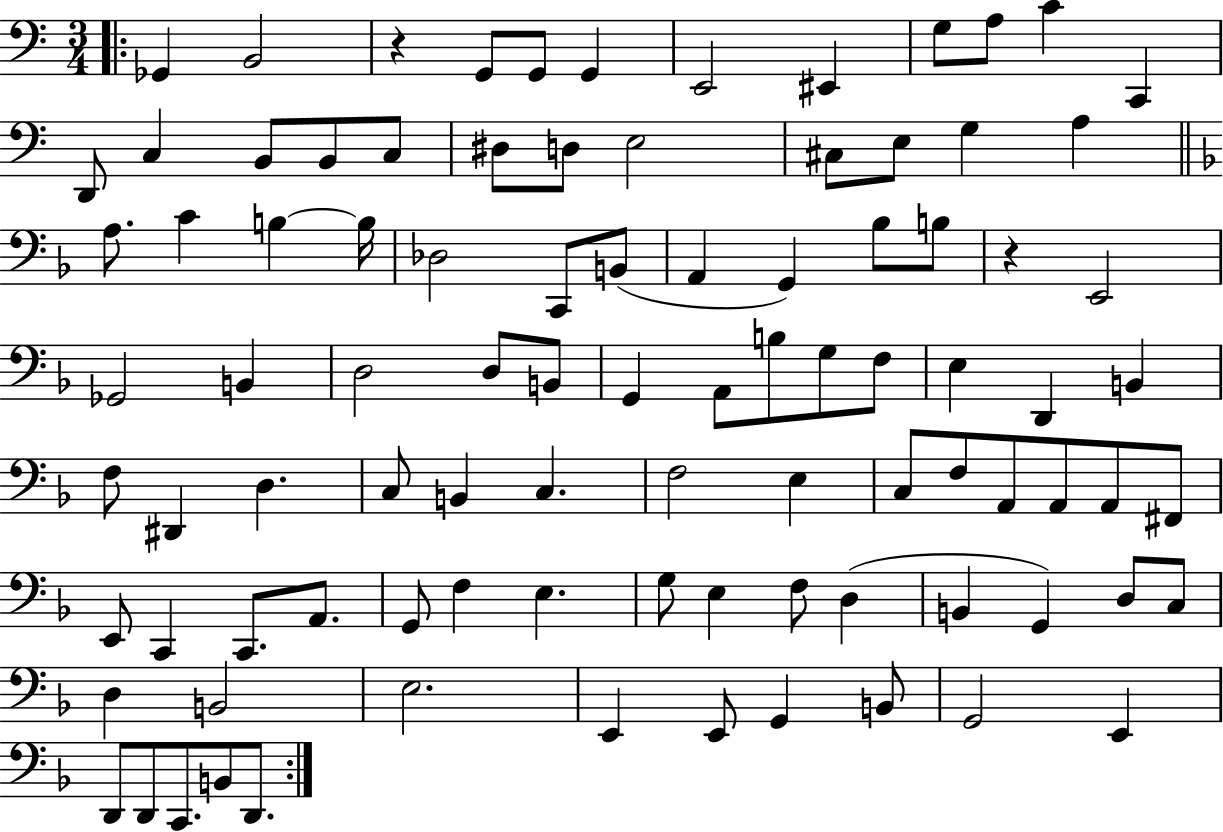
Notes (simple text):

Gb2/q B2/h R/q G2/e G2/e G2/q E2/h E#2/q G3/e A3/e C4/q C2/q D2/e C3/q B2/e B2/e C3/e D#3/e D3/e E3/h C#3/e E3/e G3/q A3/q A3/e. C4/q B3/q B3/s Db3/h C2/e B2/e A2/q G2/q Bb3/e B3/e R/q E2/h Gb2/h B2/q D3/h D3/e B2/e G2/q A2/e B3/e G3/e F3/e E3/q D2/q B2/q F3/e D#2/q D3/q. C3/e B2/q C3/q. F3/h E3/q C3/e F3/e A2/e A2/e A2/e F#2/e E2/e C2/q C2/e. A2/e. G2/e F3/q E3/q. G3/e E3/q F3/e D3/q B2/q G2/q D3/e C3/e D3/q B2/h E3/h. E2/q E2/e G2/q B2/e G2/h E2/q D2/e D2/e C2/e. B2/e D2/e.